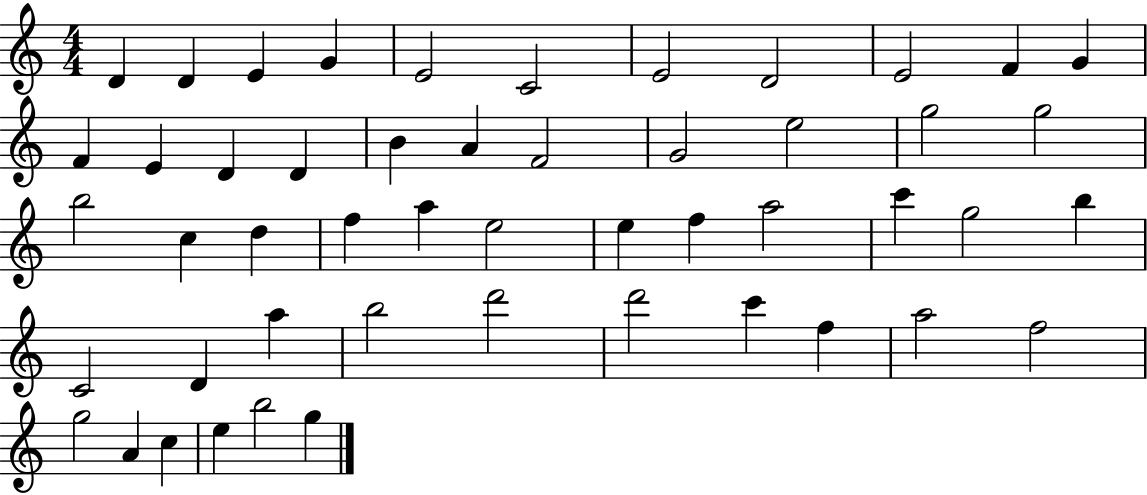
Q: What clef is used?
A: treble